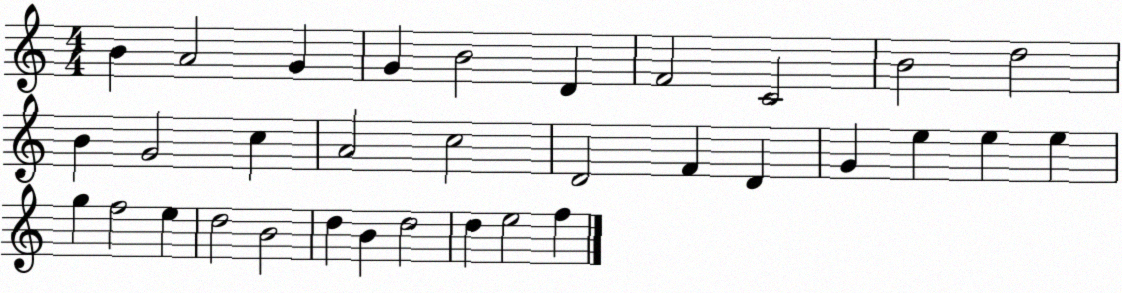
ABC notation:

X:1
T:
M:4/4
L:1/8
K:C
B2 A4 G2 | G2 B4 D2 | F4 C4 | B4 d4 |
B2 G4 c2 | A4 c4 | D4 F2 D2 | G2 e2 e2 e2 |
g2 f4 e2 | d4 B4 | d2 B2 d4 | d2 e4 f2 |]